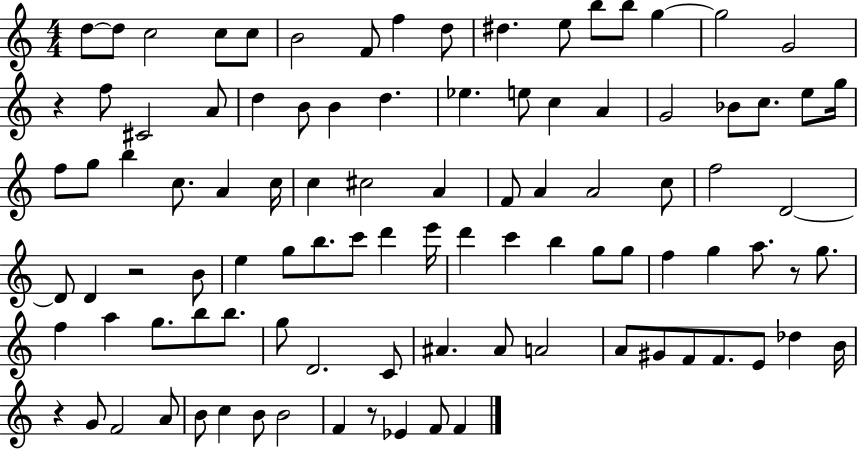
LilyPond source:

{
  \clef treble
  \numericTimeSignature
  \time 4/4
  \key c \major
  d''8~ d''8 c''2 c''8 c''8 | b'2 f'8 f''4 d''8 | dis''4. e''8 b''8 b''8 g''4~ | g''2 g'2 | \break r4 f''8 cis'2 a'8 | d''4 b'8 b'4 d''4. | ees''4. e''8 c''4 a'4 | g'2 bes'8 c''8. e''8 g''16 | \break f''8 g''8 b''4 c''8. a'4 c''16 | c''4 cis''2 a'4 | f'8 a'4 a'2 c''8 | f''2 d'2~ | \break d'8 d'4 r2 b'8 | e''4 g''8 b''8. c'''8 d'''4 e'''16 | d'''4 c'''4 b''4 g''8 g''8 | f''4 g''4 a''8. r8 g''8. | \break f''4 a''4 g''8. b''8 b''8. | g''8 d'2. c'8 | ais'4. ais'8 a'2 | a'8 gis'8 f'8 f'8. e'8 des''4 b'16 | \break r4 g'8 f'2 a'8 | b'8 c''4 b'8 b'2 | f'4 r8 ees'4 f'8 f'4 | \bar "|."
}